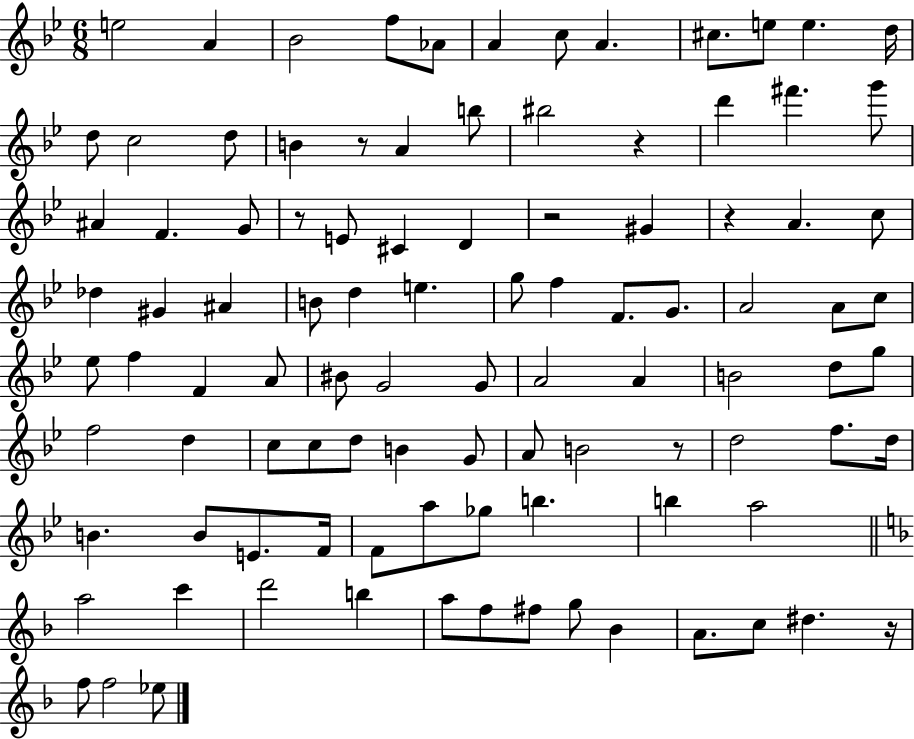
X:1
T:
M:6/8
L:1/8
K:Bb
=e4 A2 | B4 f _A | A2 c A3 | ^c3/2 =e =e3 d/2 |
d c4 d | =B2 z A2 =b | ^b4 z2 | d'2 ^f'3 g' |
^A2 F3 G | z =E ^C2 D2 | z4 ^G2 | z2 A3 c |
_d2 ^G2 ^A2 | =B d2 =e3 | g f2 F3/2 G3/2 | A4 A c |
e f2 F2 A | ^B G4 G | A4 A2 | =B4 d g |
f4 d2 | c c d =B2 G | A =B4 z | d4 f3/2 d/2 |
=B3 =B =E3/2 F/2 | F a _g =b3 | =b2 a4 ||
K:F
a4 c'2 | d'4 =b2 | a f ^f g B2 | A3/2 c ^d3 z/2 |
f f4 _e |]